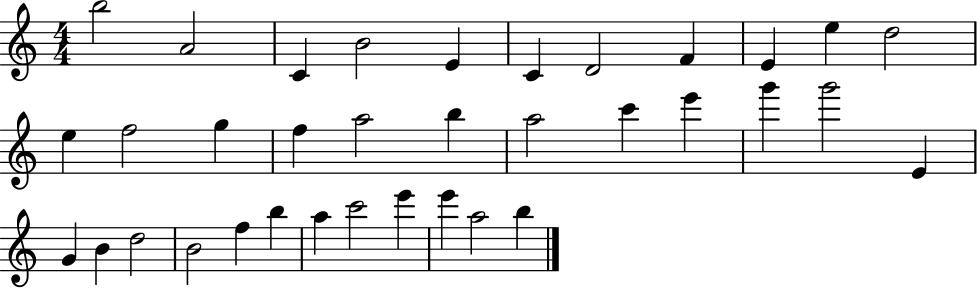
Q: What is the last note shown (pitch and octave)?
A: B5